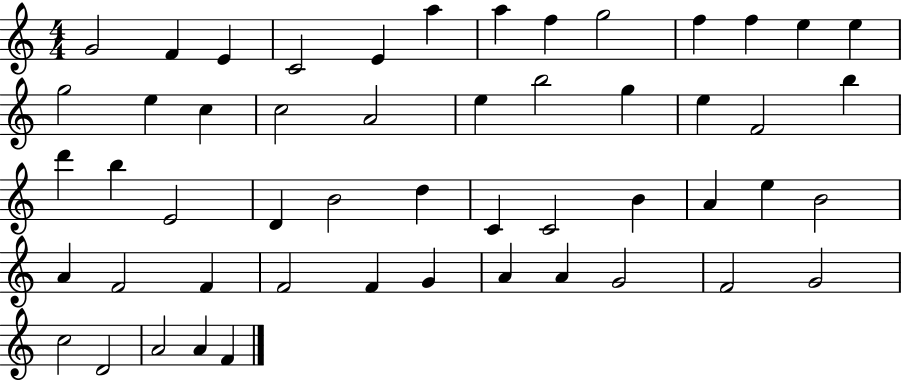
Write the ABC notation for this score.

X:1
T:
M:4/4
L:1/8
K:C
G4 F2 E2 | C4 E2 a2 | a2 f2 g4 | f2 f2 e2 e2 |
g4 e2 c2 | c4 A4 | e2 b4 g2 | e2 F4 b2 |
d'2 b2 E4 | D2 B4 d2 | C2 C4 B2 | A2 e2 B4 |
A2 F4 F2 | F4 F2 G2 | A2 A2 G4 | F4 G4 |
c4 D4 | A4 A2 F2 |]